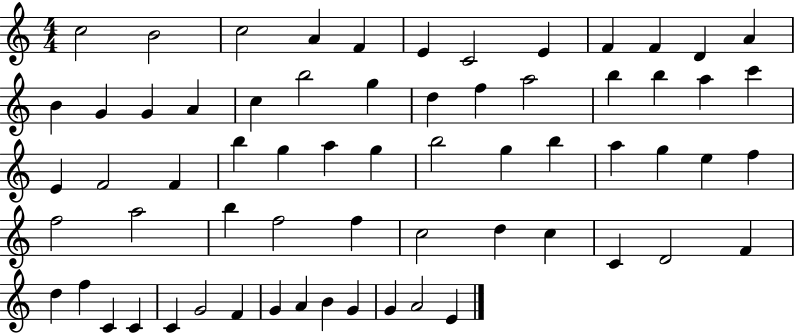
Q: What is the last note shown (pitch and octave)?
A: E4